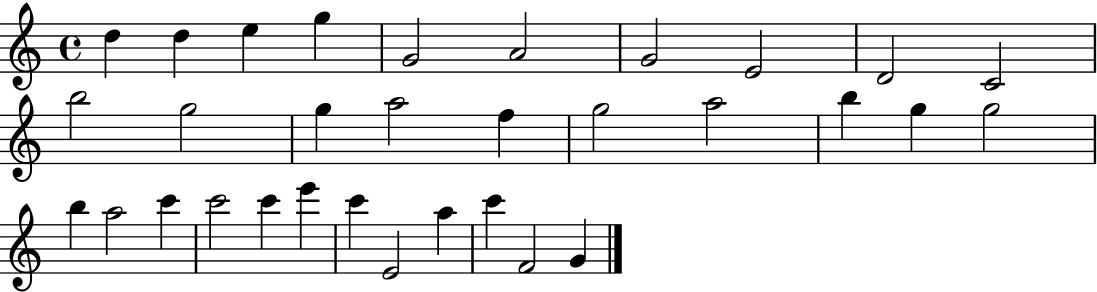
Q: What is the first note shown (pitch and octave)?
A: D5